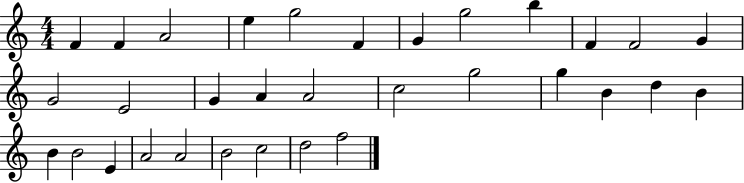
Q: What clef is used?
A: treble